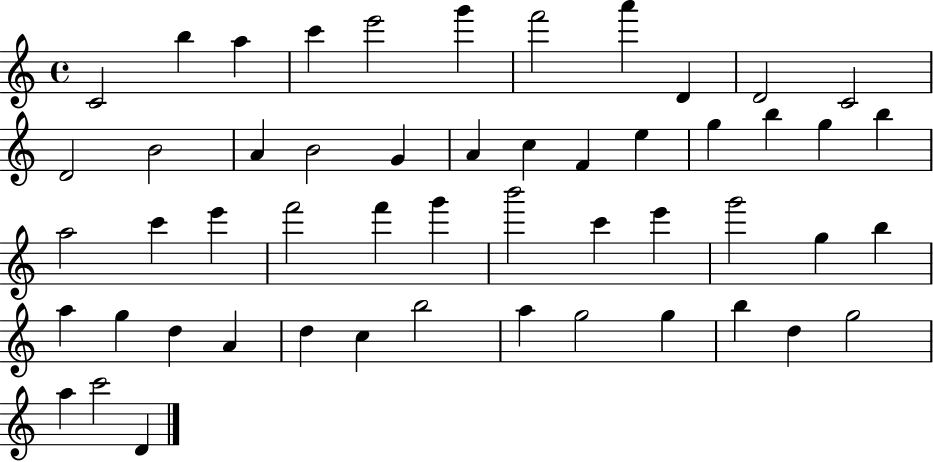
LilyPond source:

{
  \clef treble
  \time 4/4
  \defaultTimeSignature
  \key c \major
  c'2 b''4 a''4 | c'''4 e'''2 g'''4 | f'''2 a'''4 d'4 | d'2 c'2 | \break d'2 b'2 | a'4 b'2 g'4 | a'4 c''4 f'4 e''4 | g''4 b''4 g''4 b''4 | \break a''2 c'''4 e'''4 | f'''2 f'''4 g'''4 | b'''2 c'''4 e'''4 | g'''2 g''4 b''4 | \break a''4 g''4 d''4 a'4 | d''4 c''4 b''2 | a''4 g''2 g''4 | b''4 d''4 g''2 | \break a''4 c'''2 d'4 | \bar "|."
}